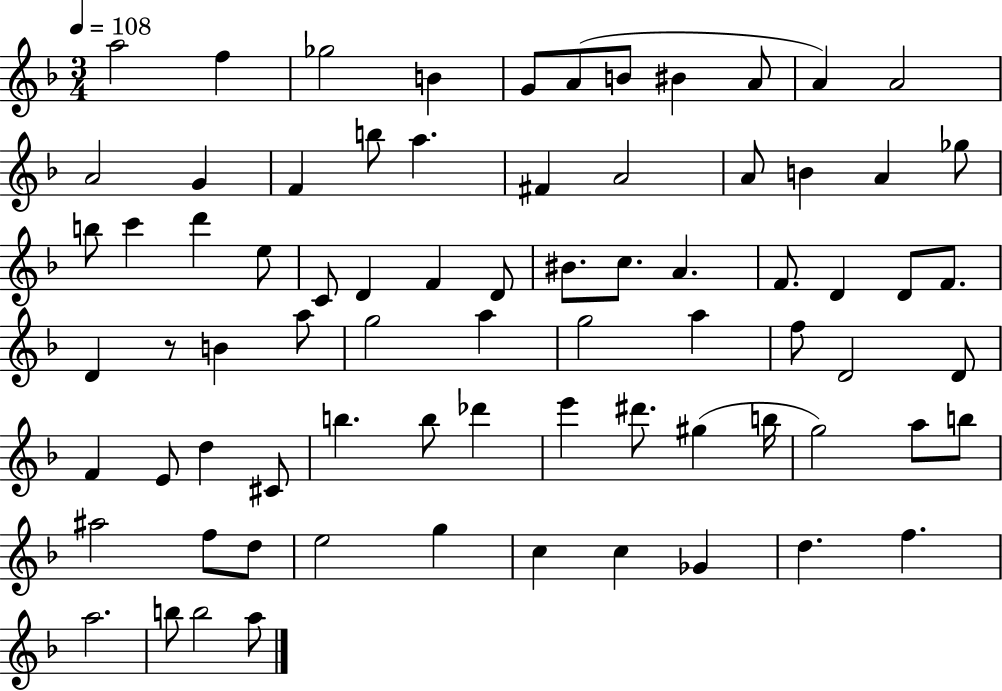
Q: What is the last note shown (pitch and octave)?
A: A5